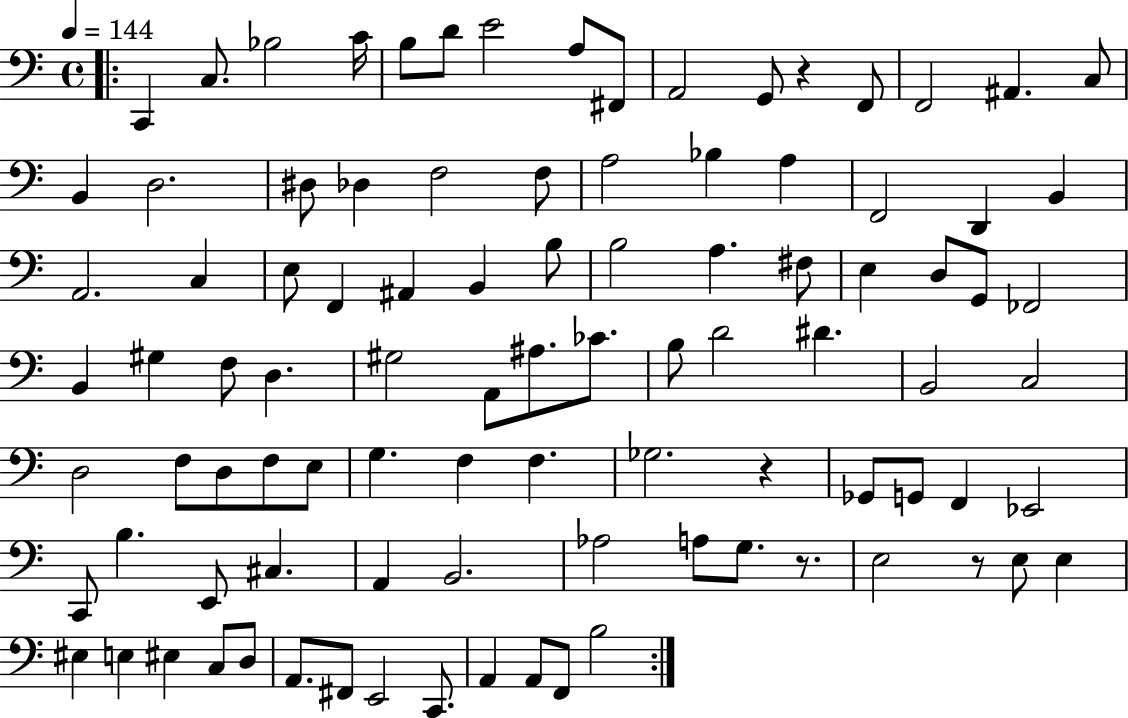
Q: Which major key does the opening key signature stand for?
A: C major